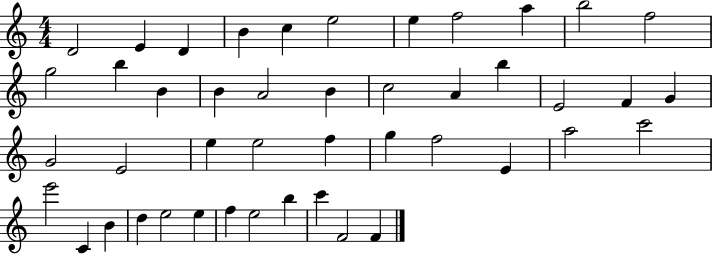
{
  \clef treble
  \numericTimeSignature
  \time 4/4
  \key c \major
  d'2 e'4 d'4 | b'4 c''4 e''2 | e''4 f''2 a''4 | b''2 f''2 | \break g''2 b''4 b'4 | b'4 a'2 b'4 | c''2 a'4 b''4 | e'2 f'4 g'4 | \break g'2 e'2 | e''4 e''2 f''4 | g''4 f''2 e'4 | a''2 c'''2 | \break e'''2 c'4 b'4 | d''4 e''2 e''4 | f''4 e''2 b''4 | c'''4 f'2 f'4 | \break \bar "|."
}